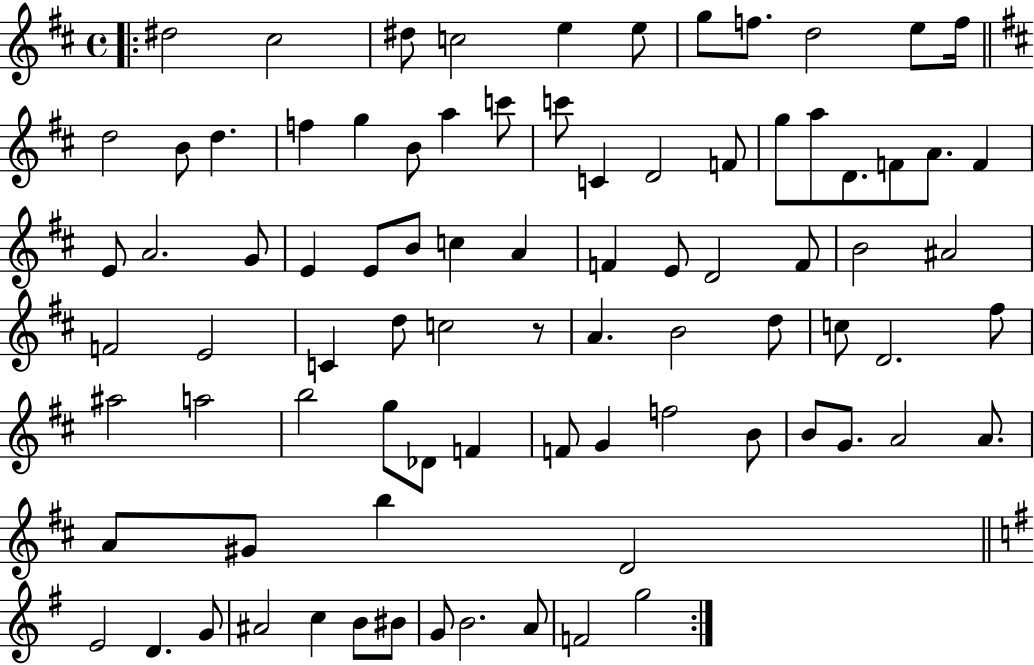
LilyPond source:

{
  \clef treble
  \time 4/4
  \defaultTimeSignature
  \key d \major
  \repeat volta 2 { \bar ".|:" dis''2 cis''2 | dis''8 c''2 e''4 e''8 | g''8 f''8. d''2 e''8 f''16 | \bar "||" \break \key d \major d''2 b'8 d''4. | f''4 g''4 b'8 a''4 c'''8 | c'''8 c'4 d'2 f'8 | g''8 a''8 d'8. f'8 a'8. f'4 | \break e'8 a'2. g'8 | e'4 e'8 b'8 c''4 a'4 | f'4 e'8 d'2 f'8 | b'2 ais'2 | \break f'2 e'2 | c'4 d''8 c''2 r8 | a'4. b'2 d''8 | c''8 d'2. fis''8 | \break ais''2 a''2 | b''2 g''8 des'8 f'4 | f'8 g'4 f''2 b'8 | b'8 g'8. a'2 a'8. | \break a'8 gis'8 b''4 d'2 | \bar "||" \break \key e \minor e'2 d'4. g'8 | ais'2 c''4 b'8 bis'8 | g'8 b'2. a'8 | f'2 g''2 | \break }
}